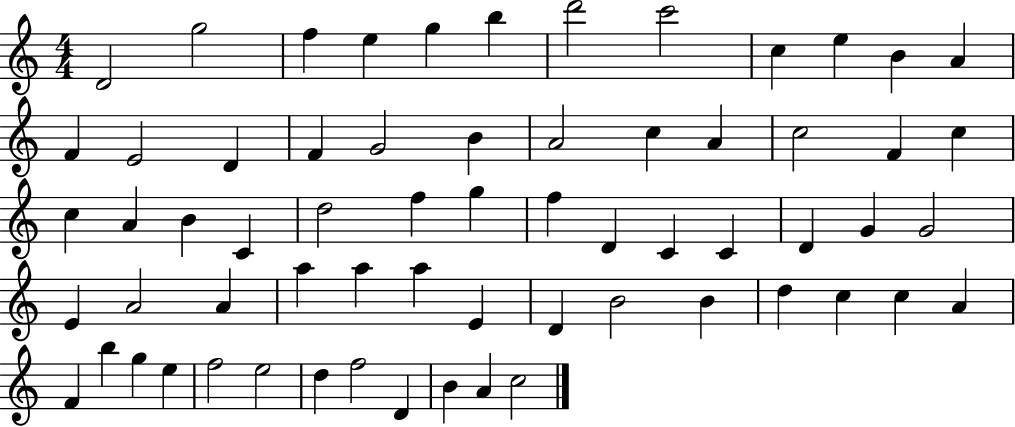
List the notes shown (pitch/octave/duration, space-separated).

D4/h G5/h F5/q E5/q G5/q B5/q D6/h C6/h C5/q E5/q B4/q A4/q F4/q E4/h D4/q F4/q G4/h B4/q A4/h C5/q A4/q C5/h F4/q C5/q C5/q A4/q B4/q C4/q D5/h F5/q G5/q F5/q D4/q C4/q C4/q D4/q G4/q G4/h E4/q A4/h A4/q A5/q A5/q A5/q E4/q D4/q B4/h B4/q D5/q C5/q C5/q A4/q F4/q B5/q G5/q E5/q F5/h E5/h D5/q F5/h D4/q B4/q A4/q C5/h